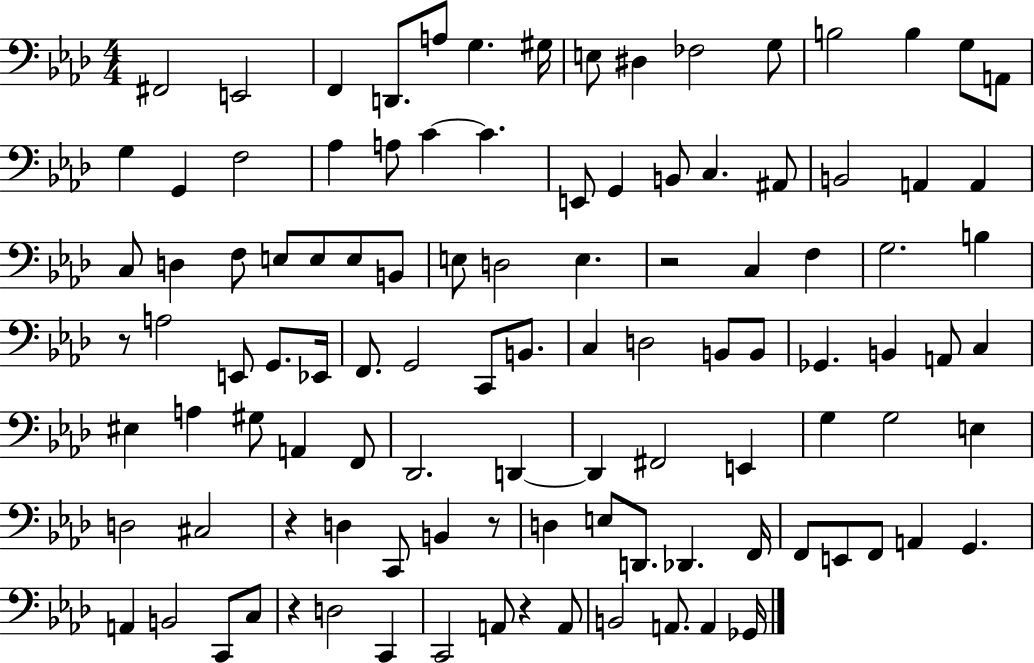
X:1
T:
M:4/4
L:1/8
K:Ab clef=bass
^F,,4 =E,,4 | F,,2 =D,,3/2 =A, G,3 ^G,/2 | =E, ^D,2 _F,4 G, | =B,4 =B,2 G, =A,, |
G,2 G,,2 F,4 | A,2 =A, C2- C3 | =E,, G,,2 =B,, C,3 ^A,, | =B,,4 =A,,2 =A,,2 |
C, =D,2 F, =E, =E, =E, =B,, | =E, =D,4 =E,3 | z4 C,2 F,2 | G,6 =B,2 |
z =A,4 =E,, G,,3/2 _E,,/2 | F,,3/2 G,,4 C,, =B,,3/2 | C,2 =D,4 =B,, =B,, | _G,,3 =B,,2 =A,, C,2 |
^E,2 =A,2 ^G, =A,,2 F,, | D,,6 =D,,2- | =D,,2 ^F,,4 =E,,2 | G,2 G,4 =E,2 |
=D,4 ^C,4 | z2 =D,2 C,, =B,,2 z | =D,2 =E, =D,,3/2 _D,,3 F,,/2 | F,, =E,, F,, =A,,2 G,,3 |
=A,,2 =B,,4 C,, C, | z2 =D,4 C,,2 | C,,4 =A,, z2 =A,, | =B,,4 =A,,3/2 =A,,2 _G,,/2 |]